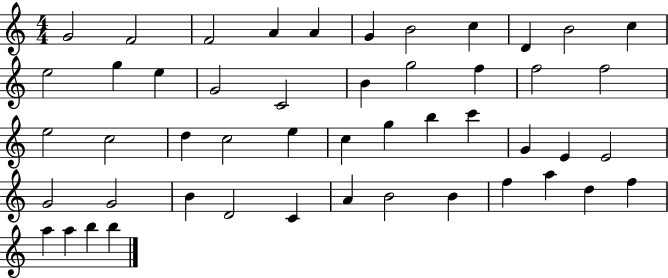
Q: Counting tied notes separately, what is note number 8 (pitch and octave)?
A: C5